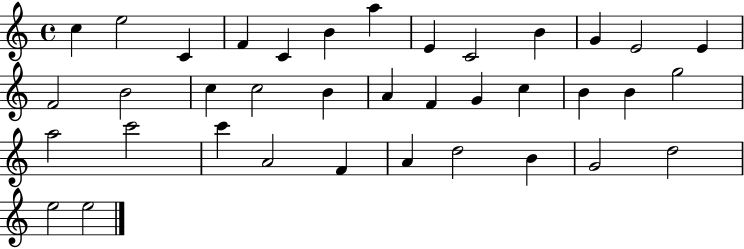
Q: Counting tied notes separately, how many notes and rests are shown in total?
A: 37